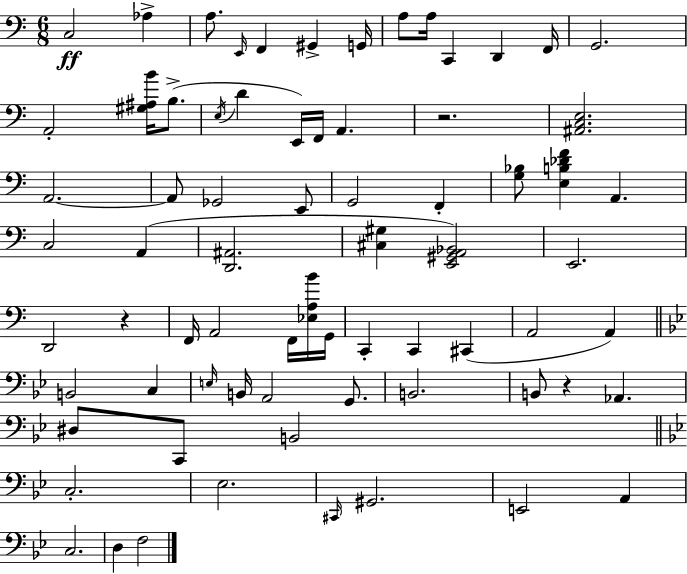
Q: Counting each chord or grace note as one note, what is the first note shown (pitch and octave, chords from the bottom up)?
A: C3